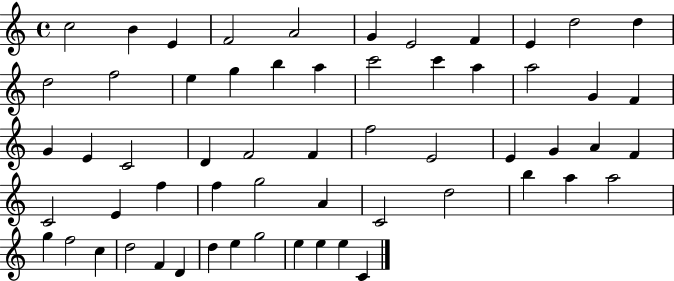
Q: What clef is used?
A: treble